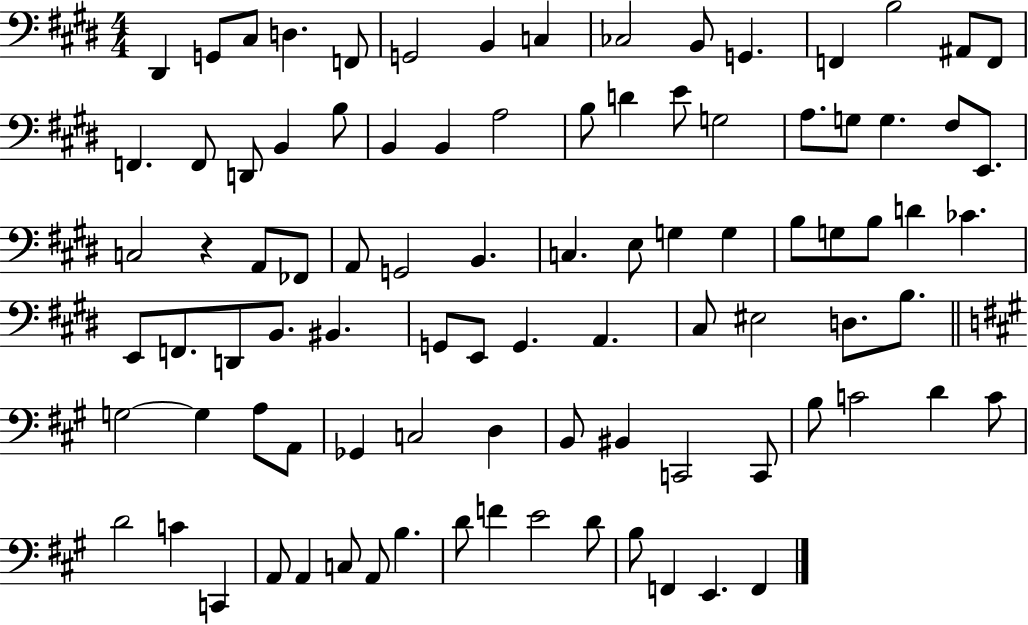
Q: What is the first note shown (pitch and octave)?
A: D#2